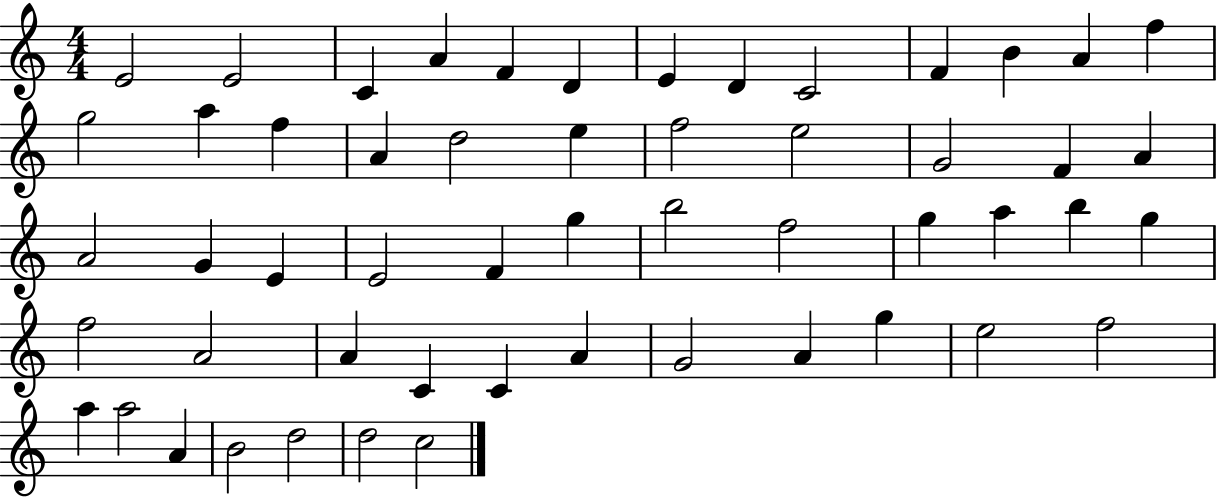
E4/h E4/h C4/q A4/q F4/q D4/q E4/q D4/q C4/h F4/q B4/q A4/q F5/q G5/h A5/q F5/q A4/q D5/h E5/q F5/h E5/h G4/h F4/q A4/q A4/h G4/q E4/q E4/h F4/q G5/q B5/h F5/h G5/q A5/q B5/q G5/q F5/h A4/h A4/q C4/q C4/q A4/q G4/h A4/q G5/q E5/h F5/h A5/q A5/h A4/q B4/h D5/h D5/h C5/h